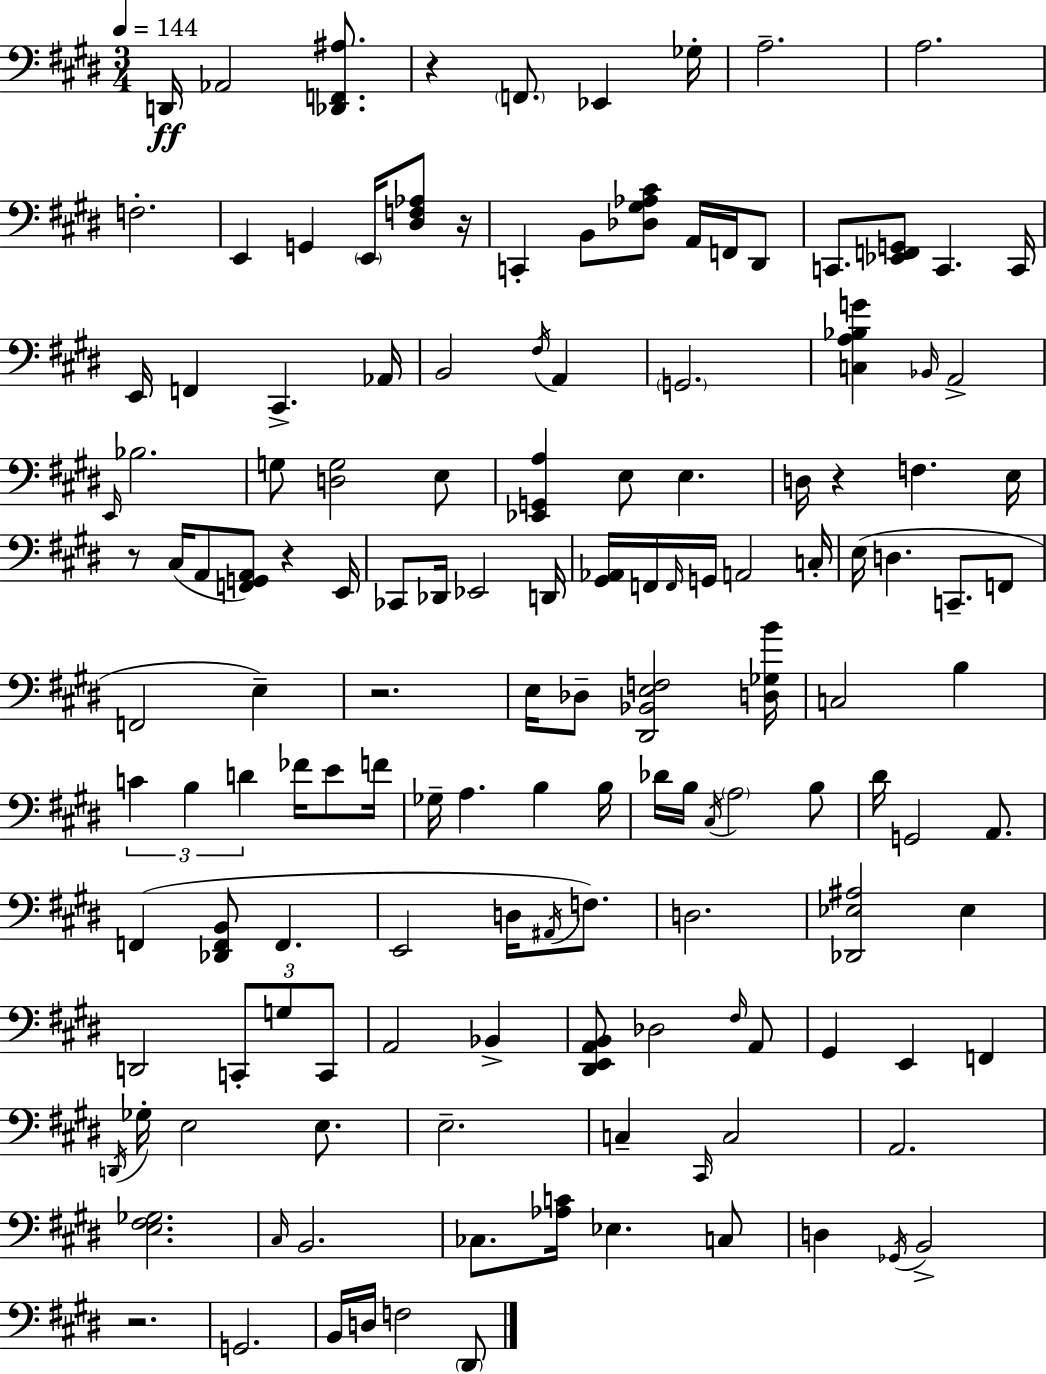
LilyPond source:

{
  \clef bass
  \numericTimeSignature
  \time 3/4
  \key e \major
  \tempo 4 = 144
  d,16\ff aes,2 <des, f, ais>8. | r4 \parenthesize f,8. ees,4 ges16-. | a2.-- | a2. | \break f2.-. | e,4 g,4 \parenthesize e,16 <dis f aes>8 r16 | c,4-. b,8 <des gis aes cis'>8 a,16 f,16 dis,8 | c,8. <ees, f, g,>8 c,4. c,16 | \break e,16 f,4 cis,4.-> aes,16 | b,2 \acciaccatura { fis16 } a,4 | \parenthesize g,2. | <c a bes g'>4 \grace { bes,16 } a,2-> | \break \grace { e,16 } bes2. | g8 <d g>2 e8 | <ees, g, a>4 e8 e4. | d16 r4 f4. e16 | \break r8 cis16( a,8 <f, g, a,>8) r4 e,16 | ces,8 des,16 ees,2 d,16 | <gis, aes,>16 f,16 \grace { f,16 } g,16 a,2 c16-. | e16( d4. c,8.-- f,8 | \break f,2 e4--) | r2. | e16 des8-- <dis, bes, e f>2 <d ges b'>16 | c2 b4 | \break \tuplet 3/2 { c'4 b4 d'4 } fes'16 e'8 f'16 | ges16-- a4. b4 b16 | des'16 b16 \acciaccatura { cis16 } \parenthesize a2 b8 | dis'16 g,2 a,8. | \break f,4( <des, f, b,>8 f,4. | e,2 d16 \acciaccatura { ais,16 }) f8. | d2. | <des, ees ais>2 ees4 | \break d,2 \tuplet 3/2 { c,8-. g8 c,8 } | a,2 bes,4-> | <dis, e, a, b,>8 des2 \grace { fis16 } a,8 | gis,4 e,4 f,4 | \break \acciaccatura { d,16 } ges16-. e2 e8. | e2.-- | c4-- \grace { cis,16 } c2 | a,2. | \break <e fis ges>2. | \grace { cis16 } b,2. | ces8. <aes c'>16 ees4. c8 | d4 \acciaccatura { ges,16 } b,2-> | \break r2. | g,2. | b,16 d16 f2 \parenthesize dis,8 | \bar "|."
}